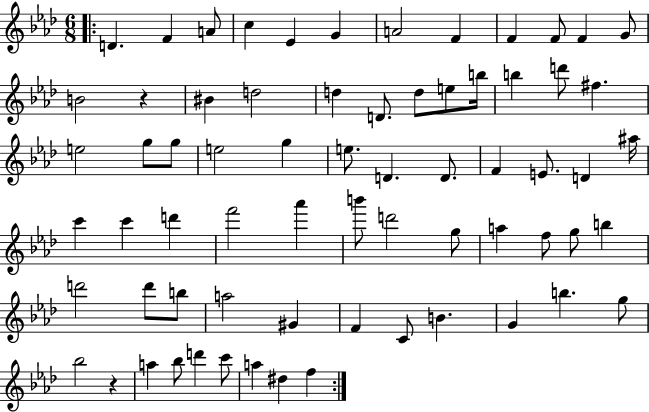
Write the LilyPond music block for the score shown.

{
  \clef treble
  \numericTimeSignature
  \time 6/8
  \key aes \major
  \repeat volta 2 { \bar ".|:" d'4. f'4 a'8 | c''4 ees'4 g'4 | a'2 f'4 | f'4 f'8 f'4 g'8 | \break b'2 r4 | bis'4 d''2 | d''4 d'8. d''8 e''8 b''16 | b''4 d'''8 fis''4. | \break e''2 g''8 g''8 | e''2 g''4 | e''8. d'4. d'8. | f'4 e'8. d'4 ais''16 | \break c'''4 c'''4 d'''4 | f'''2 aes'''4 | b'''8 d'''2 g''8 | a''4 f''8 g''8 b''4 | \break d'''2 d'''8 b''8 | a''2 gis'4 | f'4 c'8 b'4. | g'4 b''4. g''8 | \break bes''2 r4 | a''4 bes''8 d'''4 c'''8 | a''4 dis''4 f''4 | }
}